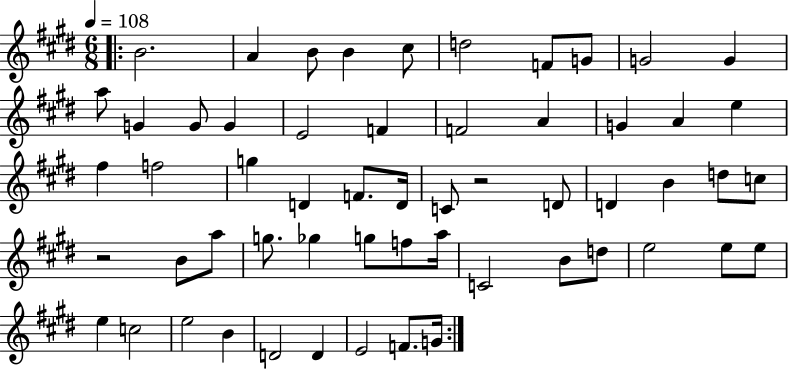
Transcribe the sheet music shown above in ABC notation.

X:1
T:
M:6/8
L:1/8
Q:1/4=108
K:E
|: B6 | A2 B B2 c | =d4 =F =G | =G4 =G2 |
a =G2 =G =G2 | E4 =F2 | =F4 A2 | =G2 A2 e2 |
f2 =f4 | =g2 =D2 =F3/2 =D/2 | =C z4 =D | =D2 B2 =d =c |
z4 B a | =g3/2 _g2 =g =f a/2 | =C4 B =d | e4 e e |
e2 =c4 | e4 B2 | =D4 =D2 | E4 =F3/2 =G/2 :|